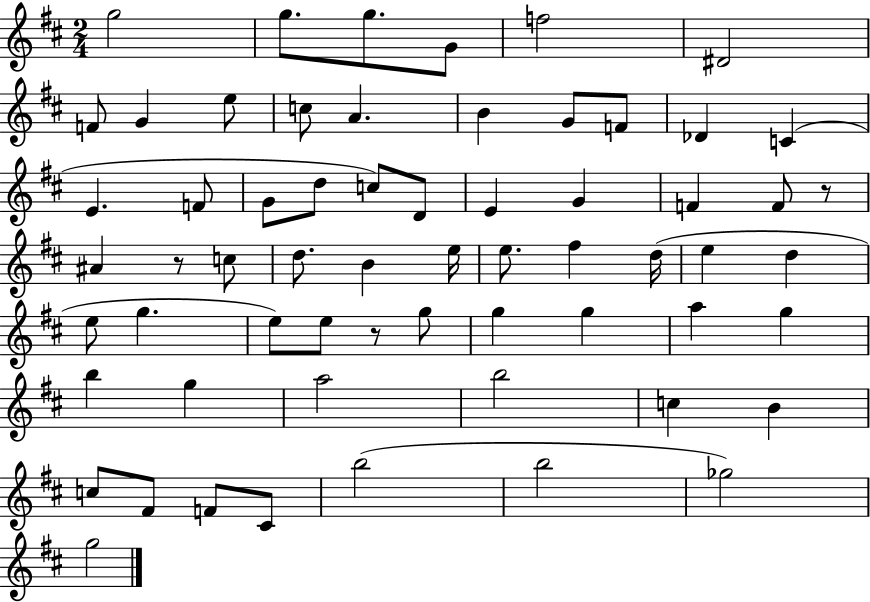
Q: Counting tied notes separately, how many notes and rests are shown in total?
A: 62